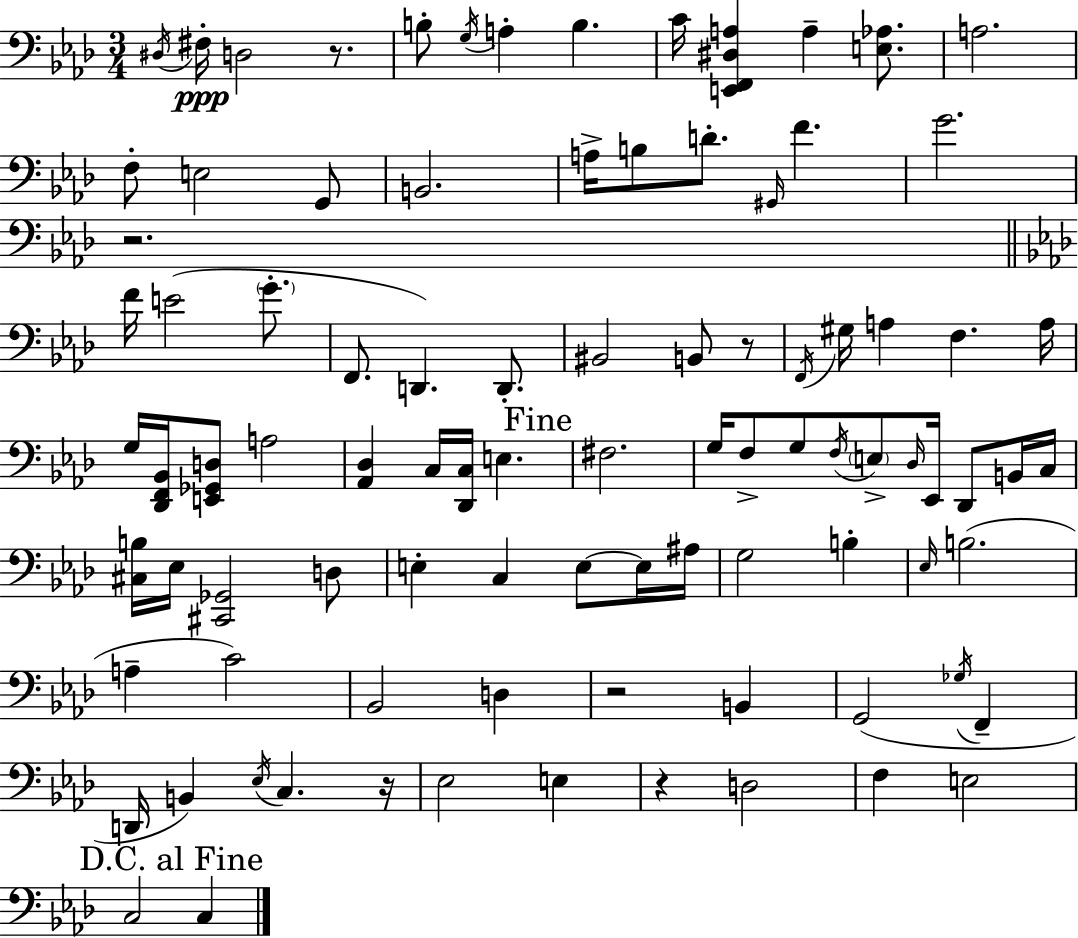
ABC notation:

X:1
T:
M:3/4
L:1/8
K:Ab clef=bass
{/^D,/2} !ppp!.^F,/2 =D,4 z3/2 | .=B, {/G,/2} .=A,2 =B,3 | C/2 [=E,,F,,^D,=A,]2 !tenuto!=A,2 [=E,_A,]3/2 | =A,6 |
.F, =E,4 G,, | =B,,6 | !accent!=A,/2 =B, .=D3/2 {^G,,/2} F3 | G6 |
z6 ||
K:Ab clef=bass
F/2 (=E4 .G3/2 | F,,3/2 =D,,3) .=D,,3/2 | ^B,,4 =B,, z | {/F,,/2} ^G,/2 =A,2 F,3 =A,/2 |
G,/2 [D,,F,,B,,]/2 [=E,,_G,,=D,] =A,4 | [A,,D,]2 C,/2 [D,,C,]/2 =E,3 "^Fine"| ^F,6 | G,/2 !accent!F, G, {/F,/2} !accent!=E, {D,/2} _E,,/2 D,, =B,,/2 C,/2 |
[^C,=B,]/2 E,/2 [^C,,_G,,]4 =D, | .=E,2 C,2 =E,- =E,/2 ^A,/2 | G,4 .=B,2 | {E,/2} (=B,6 |
!tenuto!=A,2 C4) | B,,4 =D,2 | z4 =B,,2 | (G,,4 {/_G,/2} !tenuto!F,,2 |
=D,,/2 =B,,2) {/E,/2} C,3 z/2 | E,4 =E,2 | z2 =D,4 | F,2 =E,4 |
C,4 C,2 "^D.C. al Fine"|]